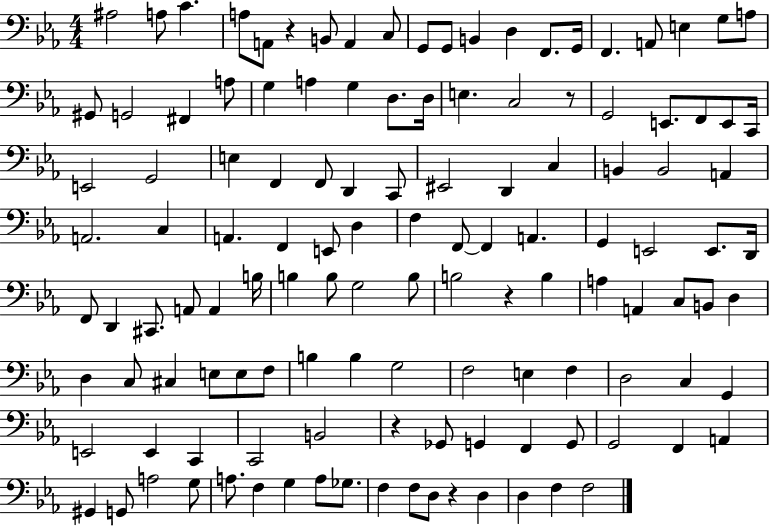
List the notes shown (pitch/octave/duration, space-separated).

A#3/h A3/e C4/q. A3/e A2/e R/q B2/e A2/q C3/e G2/e G2/e B2/q D3/q F2/e. G2/s F2/q. A2/e E3/q G3/e A3/e G#2/e G2/h F#2/q A3/e G3/q A3/q G3/q D3/e. D3/s E3/q. C3/h R/e G2/h E2/e. F2/e E2/e C2/s E2/h G2/h E3/q F2/q F2/e D2/q C2/e E#2/h D2/q C3/q B2/q B2/h A2/q A2/h. C3/q A2/q. F2/q E2/e D3/q F3/q F2/e F2/q A2/q. G2/q E2/h E2/e. D2/s F2/e D2/q C#2/e. A2/e A2/q B3/s B3/q B3/e G3/h B3/e B3/h R/q B3/q A3/q A2/q C3/e B2/e D3/q D3/q C3/e C#3/q E3/e E3/e F3/e B3/q B3/q G3/h F3/h E3/q F3/q D3/h C3/q G2/q E2/h E2/q C2/q C2/h B2/h R/q Gb2/e G2/q F2/q G2/e G2/h F2/q A2/q G#2/q G2/e A3/h G3/e A3/e. F3/q G3/q A3/e Gb3/e. F3/q F3/e D3/e R/q D3/q D3/q F3/q F3/h